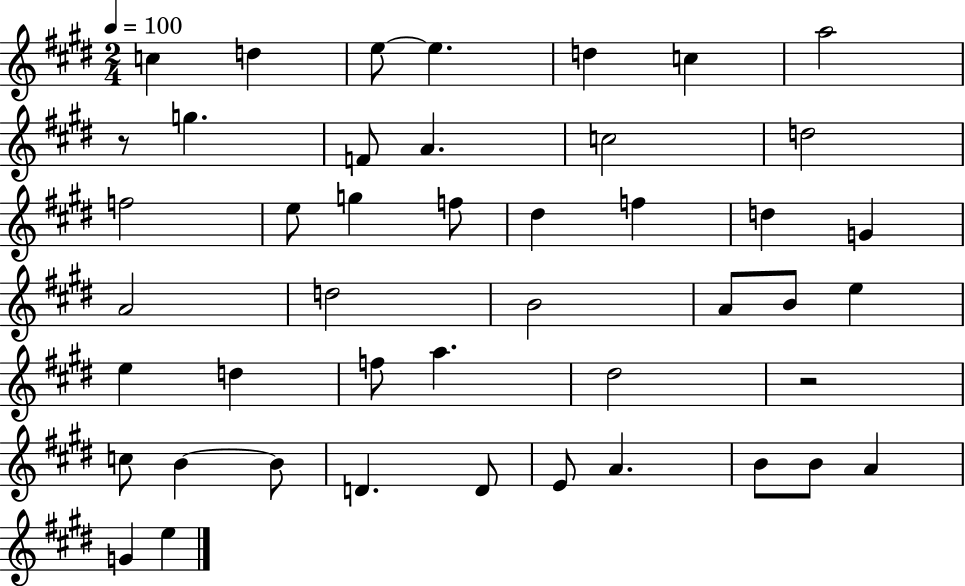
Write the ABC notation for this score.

X:1
T:
M:2/4
L:1/8
Q:1/4=100
K:E
=c2 =d2 | e- e3 | =d2 =c2 | a4 |
z =g3 | =F A3 | =c4 | =d4 |
=f4 | e =g2 =f | d2 =f2 | =d2 =G2 |
A4 | =d4 | B4 | A B e2 |
e2 =d2 | =f a3 | d4 | z4 |
=c B2- B | =D3 =D | E A3 | B B A2 |
=G2 e2 |]